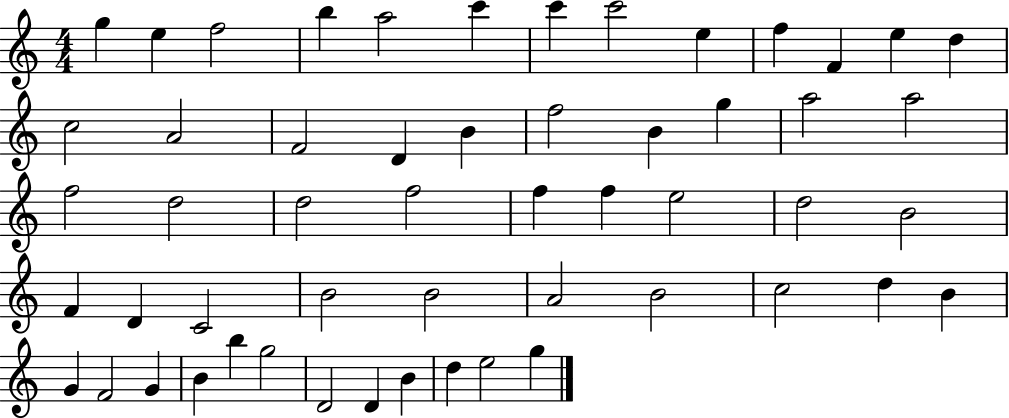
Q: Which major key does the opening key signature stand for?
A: C major